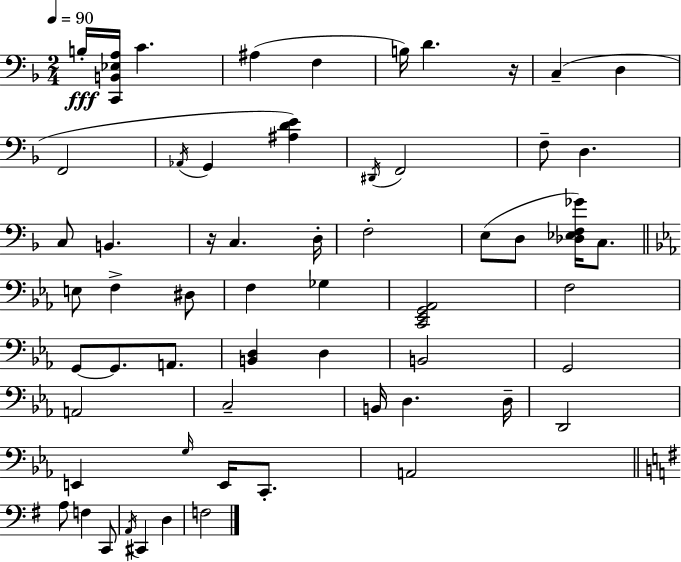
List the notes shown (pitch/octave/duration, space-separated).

B3/s [C2,B2,Eb3,A3]/s C4/q. A#3/q F3/q B3/s D4/q. R/s C3/q D3/q F2/h {Ab2/s} G2/q [A#3,D4,E4]/q {D#2/s} F2/h F3/e D3/q. C3/e B2/q. R/s C3/q. D3/s F3/h E3/e D3/e [Db3,Eb3,F3,Gb4]/s C3/e. E3/e F3/q D#3/e F3/q Gb3/q [C2,Eb2,G2,Ab2]/h F3/h G2/e G2/e. A2/e. [B2,D3]/q D3/q B2/h G2/h A2/h C3/h B2/s D3/q. D3/s D2/h E2/q {G3/s} E2/s C2/e. A2/h A3/e F3/q C2/e {A2/s} C#2/q D3/q F3/h